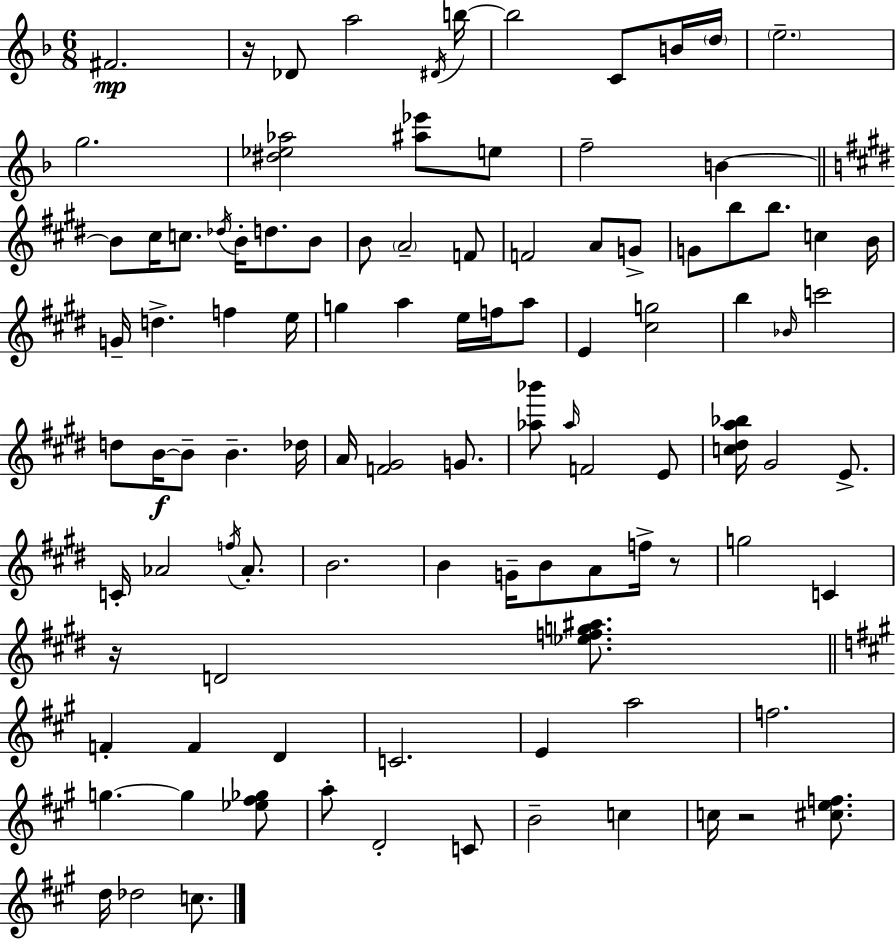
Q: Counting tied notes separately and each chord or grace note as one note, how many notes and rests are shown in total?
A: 101